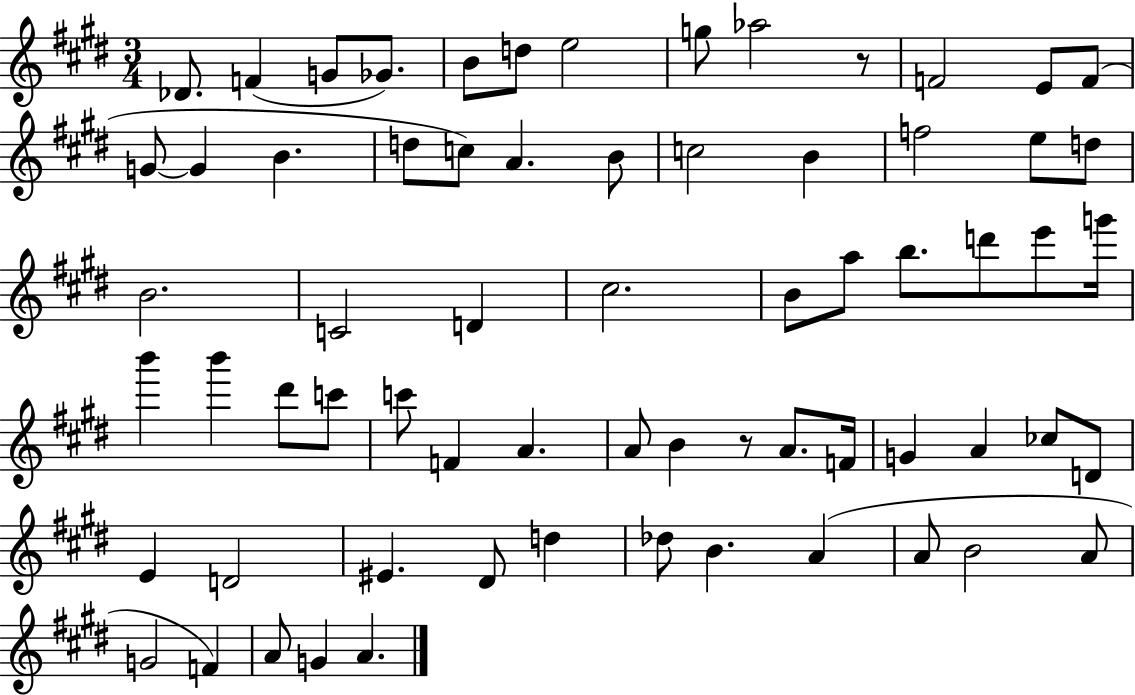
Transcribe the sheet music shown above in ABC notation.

X:1
T:
M:3/4
L:1/8
K:E
_D3/2 (=F2 =G _G3/2) | B =d e4 | =g _a4 z | =F4 E (=F |
=G- =G2 B3 | =d =c) A3 B | =c4 B2 | =f4 e =d |
B6 | =C4 =D2 | c6 | B a b3/2 =d' e' =g'/2 |
b'2 b'2 d' =c' | =c' =F2 A3 | A B2 z A3/2 =F/2 | =G2 A2 _c =D |
E2 =D4 | ^E3 D =d2 | _d B3 (A2 | A B4 A |
=G4 =F2) | A =G2 A3 |]